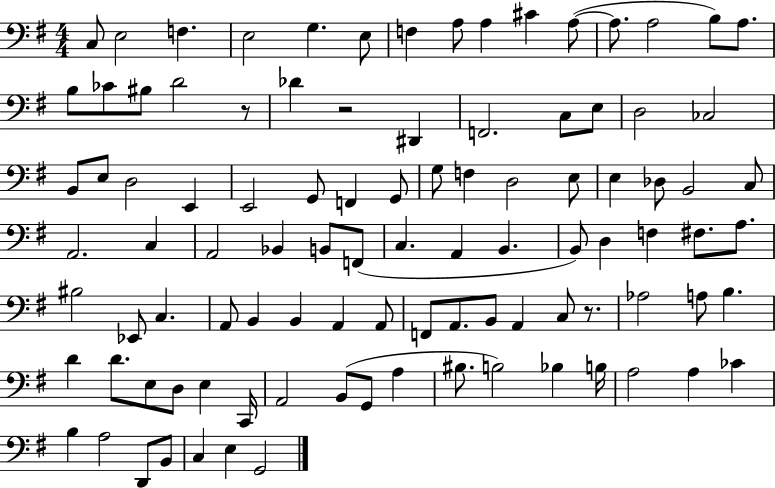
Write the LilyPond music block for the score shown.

{
  \clef bass
  \numericTimeSignature
  \time 4/4
  \key g \major
  c8 e2 f4. | e2 g4. e8 | f4 a8 a4 cis'4 a8~( | a8. a2 b8) a8. | \break b8 ces'8 bis8 d'2 r8 | des'4 r2 dis,4 | f,2. c8 e8 | d2 ces2 | \break b,8 e8 d2 e,4 | e,2 g,8 f,4 g,8 | g8 f4 d2 e8 | e4 des8 b,2 c8 | \break a,2. c4 | a,2 bes,4 b,8 f,8( | c4. a,4 b,4. | b,8) d4 f4 fis8. a8. | \break bis2 ees,8 c4. | a,8 b,4 b,4 a,4 a,8 | f,8 a,8. b,8 a,4 c8 r8. | aes2 a8 b4. | \break d'4 d'8. e8 d8 e4 c,16 | a,2 b,8( g,8 a4 | bis8. b2) bes4 b16 | a2 a4 ces'4 | \break b4 a2 d,8 b,8 | c4 e4 g,2 | \bar "|."
}